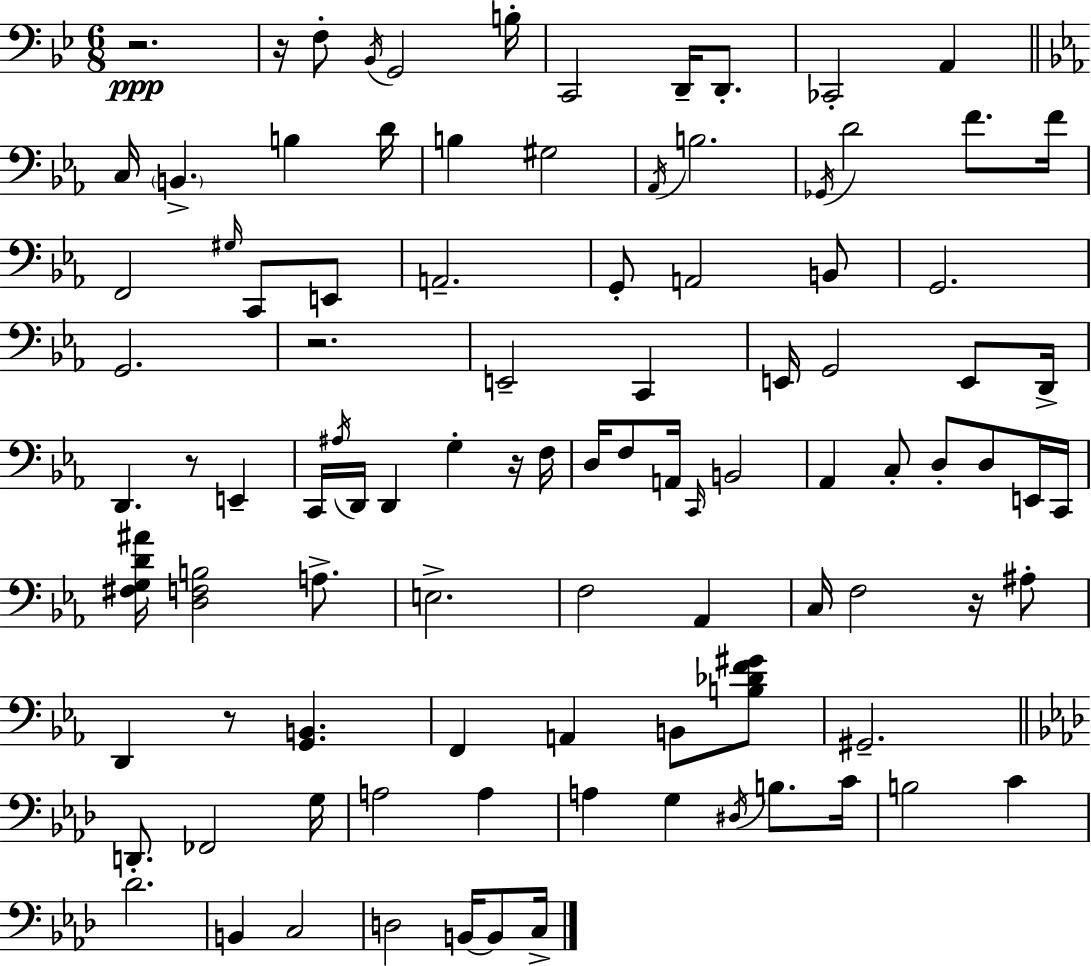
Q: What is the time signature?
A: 6/8